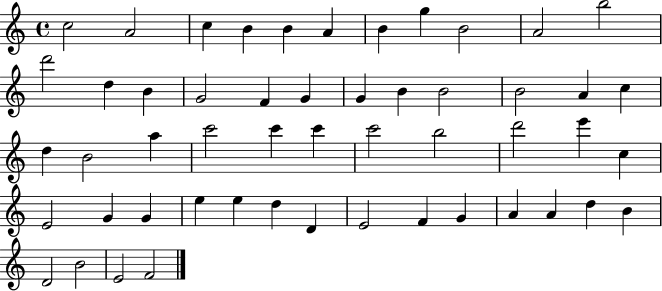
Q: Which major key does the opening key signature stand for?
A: C major